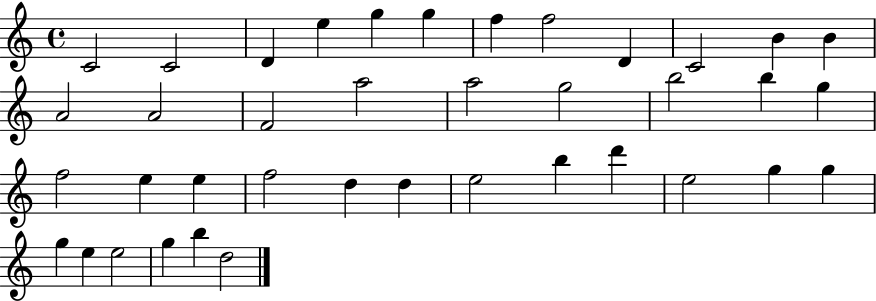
X:1
T:
M:C
L:1/8
K:C
C4 C4 | D2 e2 g2 g2 | f2 f4 D2 | C4 B2 B2 |
A4 A4 | F4 a4 | a4 g4 | b4 b2 g2 |
f4 e2 e2 | f4 d2 d2 | e4 b2 d'2 | e4 g2 g2 |
g2 e2 e4 | g2 b2 d4 |]